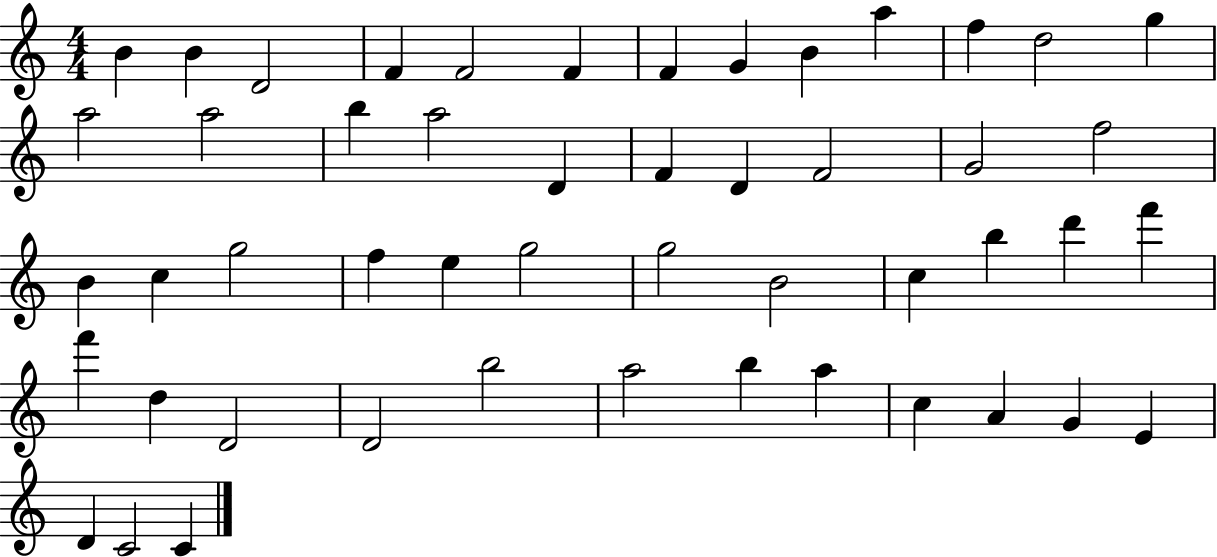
X:1
T:
M:4/4
L:1/8
K:C
B2 B2 D4 | F2 F4 F2 | F2 G2 B2 a2 | f2 d4 g2 |
a4 a4 | b2 a4 D2 | F2 D2 F4 | G4 f4 |
B2 c2 g4 | f2 e2 g4 | g4 B4 | c2 b2 d'2 f'2 |
f'2 d2 D4 | D4 b4 | a4 b2 a2 | c2 A2 G2 E2 |
D2 C4 C2 |]